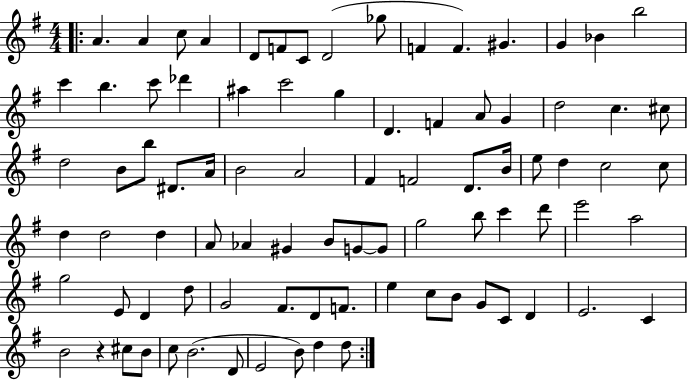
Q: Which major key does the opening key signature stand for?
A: G major